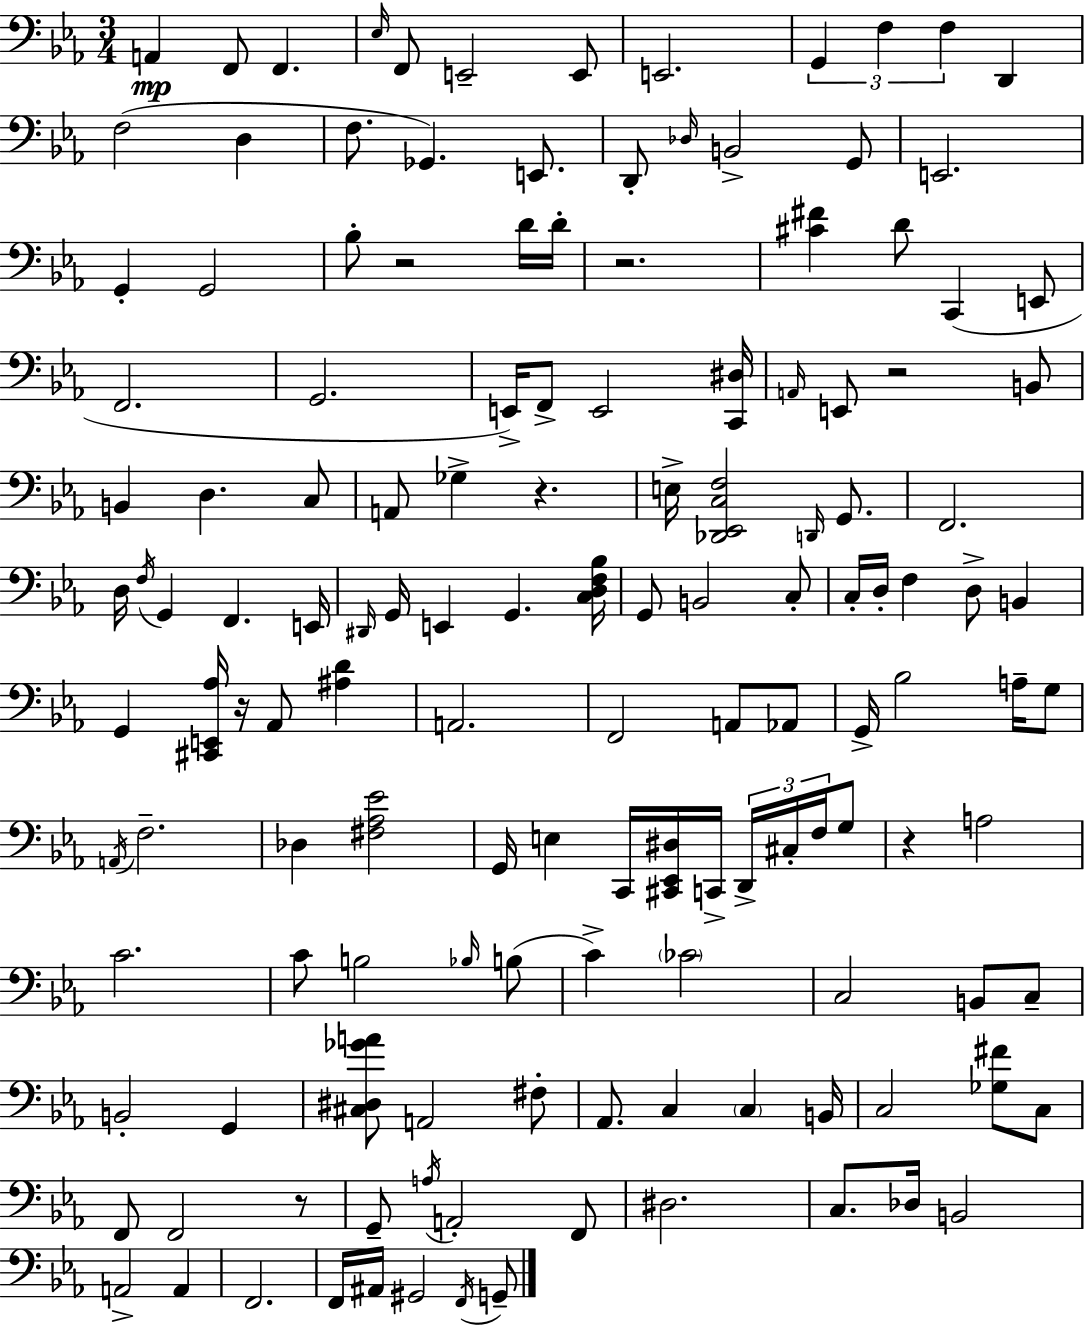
A2/q F2/e F2/q. {Eb3/s} F2/e E2/h E2/e E2/h. 3(G2/q F3/q F3/q) D2/q F3/h D3/q F3/e. Gb2/q. E2/e. D2/e {Db3/s} B2/h G2/e E2/h. G2/q G2/h Bb3/e R/h D4/s D4/s R/h. [C#4,F#4]/q D4/e C2/q E2/e F2/h. G2/h. E2/s F2/e E2/h [C2,D#3]/s {A2/s} E2/e R/h B2/e B2/q D3/q. C3/e A2/e Gb3/q R/q. E3/s [Db2,Eb2,C3,F3]/h {D2/s} G2/e. F2/h. D3/s {F3/s} G2/q F2/q. E2/s {D#2/s} G2/s E2/q G2/q. [C3,D3,F3,Bb3]/s G2/e B2/h C3/e C3/s D3/s F3/q D3/e B2/q G2/q [C#2,E2,Ab3]/s R/s Ab2/e [A#3,D4]/q A2/h. F2/h A2/e Ab2/e G2/s Bb3/h A3/s G3/e {A2/s} F3/h. Db3/q [F#3,Ab3,Eb4]/h G2/s E3/q C2/s [C#2,Eb2,D#3]/s C2/s 3(D2/s C#3/s F3/s) G3/e R/q A3/h C4/h. C4/e B3/h {Bb3/s} B3/e C4/q Cb4/h C3/h B2/e C3/e B2/h G2/q [C#3,D#3,Gb4,A4]/e A2/h F#3/e Ab2/e. C3/q C3/q B2/s C3/h [Gb3,F#4]/e C3/e F2/e F2/h R/e G2/e {A3/s} A2/h F2/e D#3/h. C3/e. Db3/s B2/h A2/h A2/q F2/h. F2/s A#2/s G#2/h {F2/s} G2/e